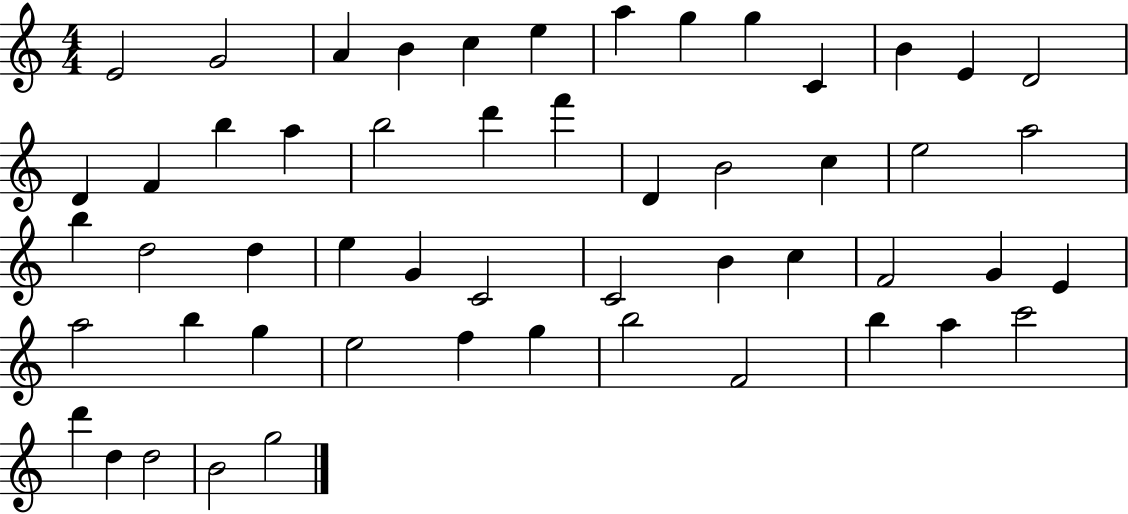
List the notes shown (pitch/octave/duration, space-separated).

E4/h G4/h A4/q B4/q C5/q E5/q A5/q G5/q G5/q C4/q B4/q E4/q D4/h D4/q F4/q B5/q A5/q B5/h D6/q F6/q D4/q B4/h C5/q E5/h A5/h B5/q D5/h D5/q E5/q G4/q C4/h C4/h B4/q C5/q F4/h G4/q E4/q A5/h B5/q G5/q E5/h F5/q G5/q B5/h F4/h B5/q A5/q C6/h D6/q D5/q D5/h B4/h G5/h